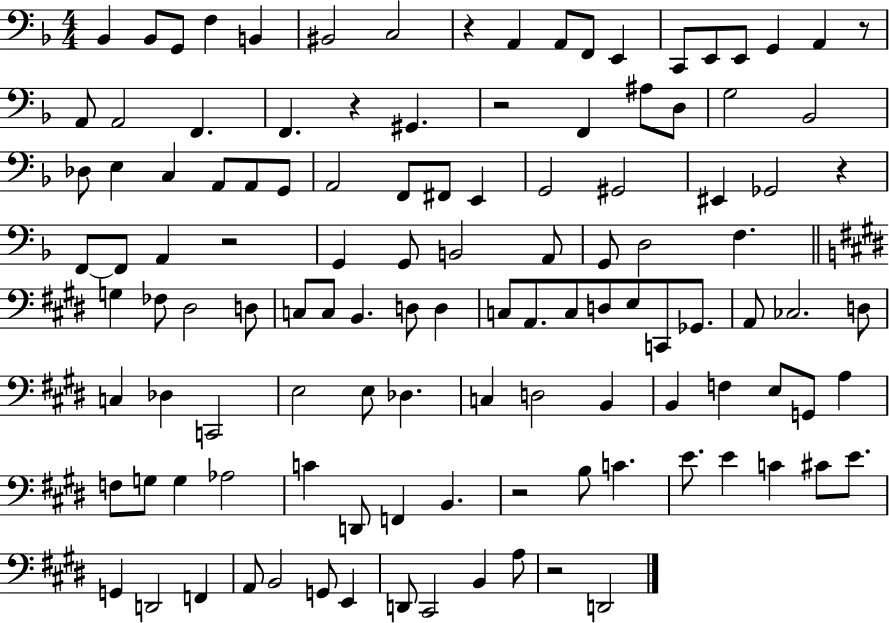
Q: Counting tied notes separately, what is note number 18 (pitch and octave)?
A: A2